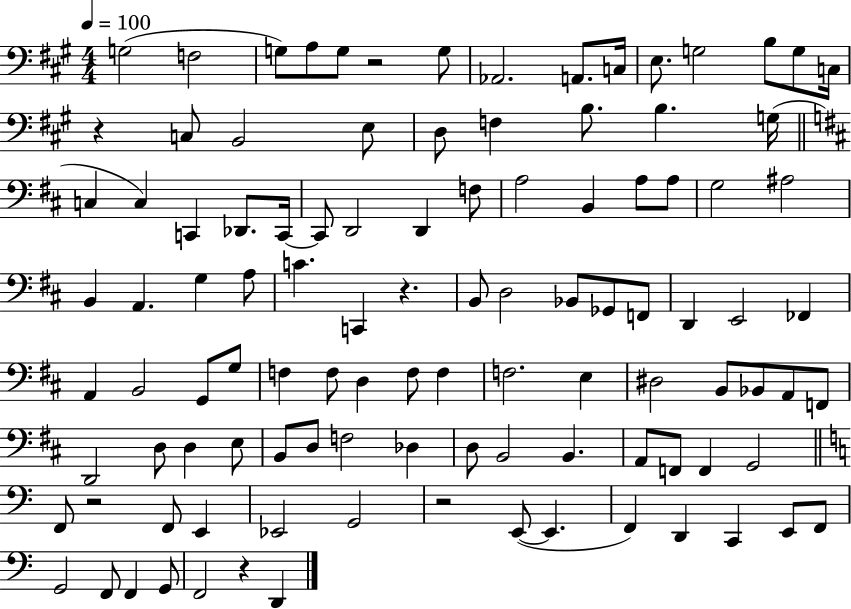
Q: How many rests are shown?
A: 6